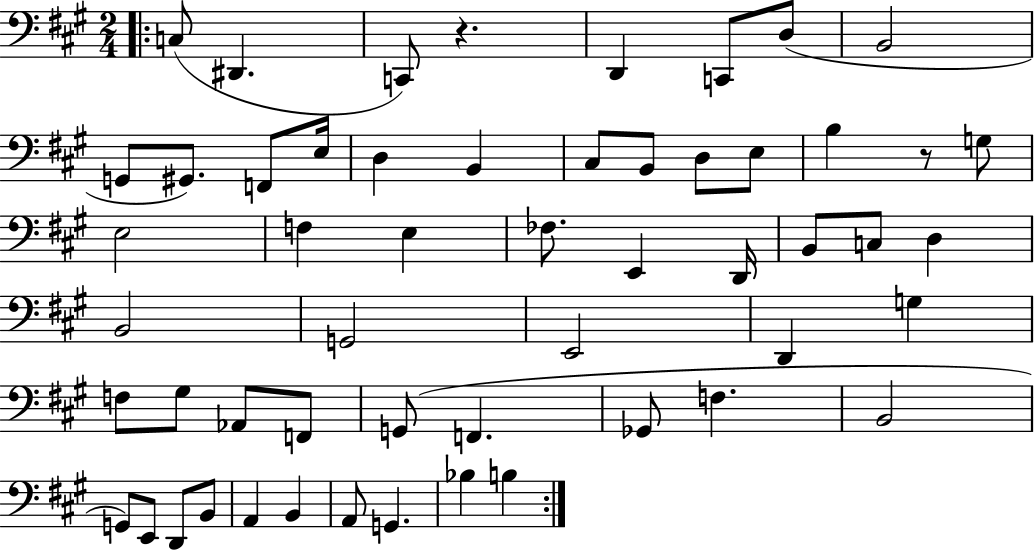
X:1
T:
M:2/4
L:1/8
K:A clef=bass
|: (=C, ^D,,3 | =C,,) z3 | D,,2 =C,, (D, | B,,4 |
=G,, ^G,,3/2) =F,, E,/2 | D,2 B,,2 | C, B,, D, E, | B,2 z =G, |
E,4 | =F,2 E,2 | _F,3/2 E,,2 D,,/2 | B,, =C, D,2 |
B,,4 | =G,,4 | E,,4 | D,,2 =G,2 |
=F, G, _A,, =F,, | (=G,, =F,,3 | _G,, =F,3 | B,,4 |
=G,,) E,, D,, B,, | A,,2 B,,2 | A,, =G,,3 | _B,2 =B,2 :|